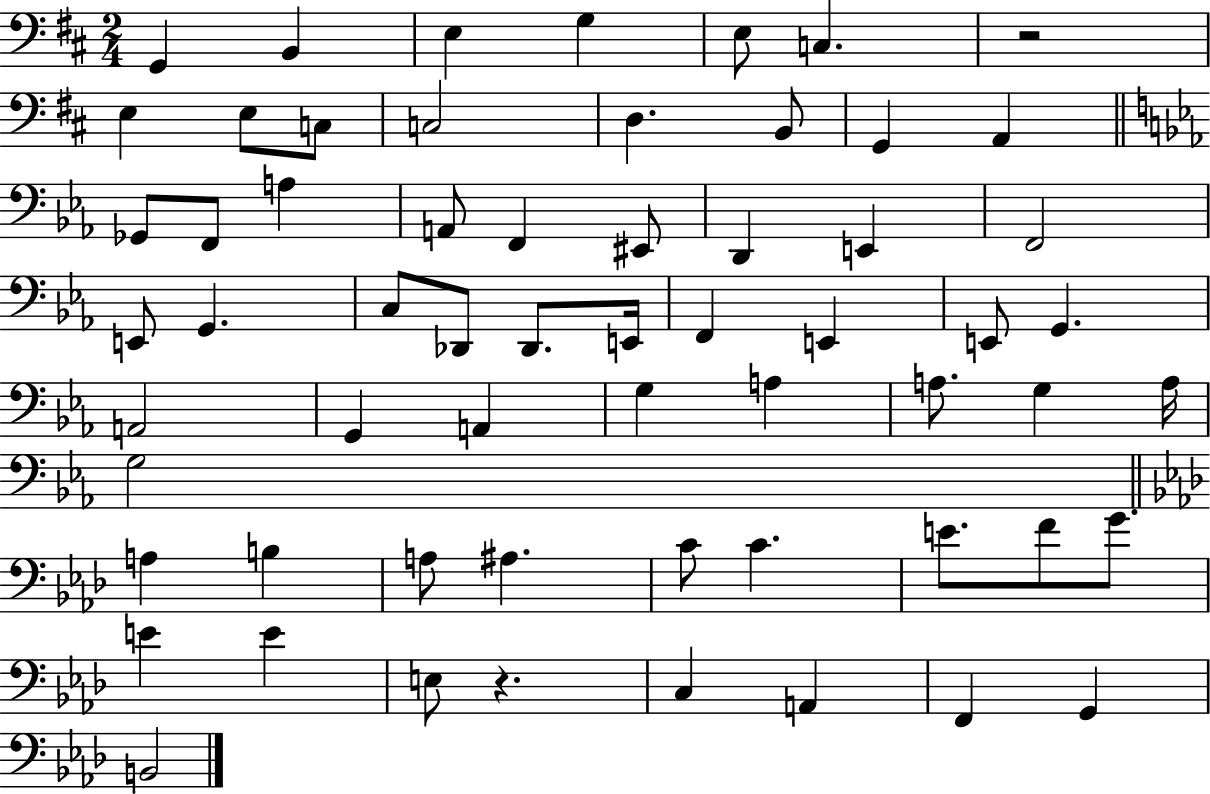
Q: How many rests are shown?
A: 2